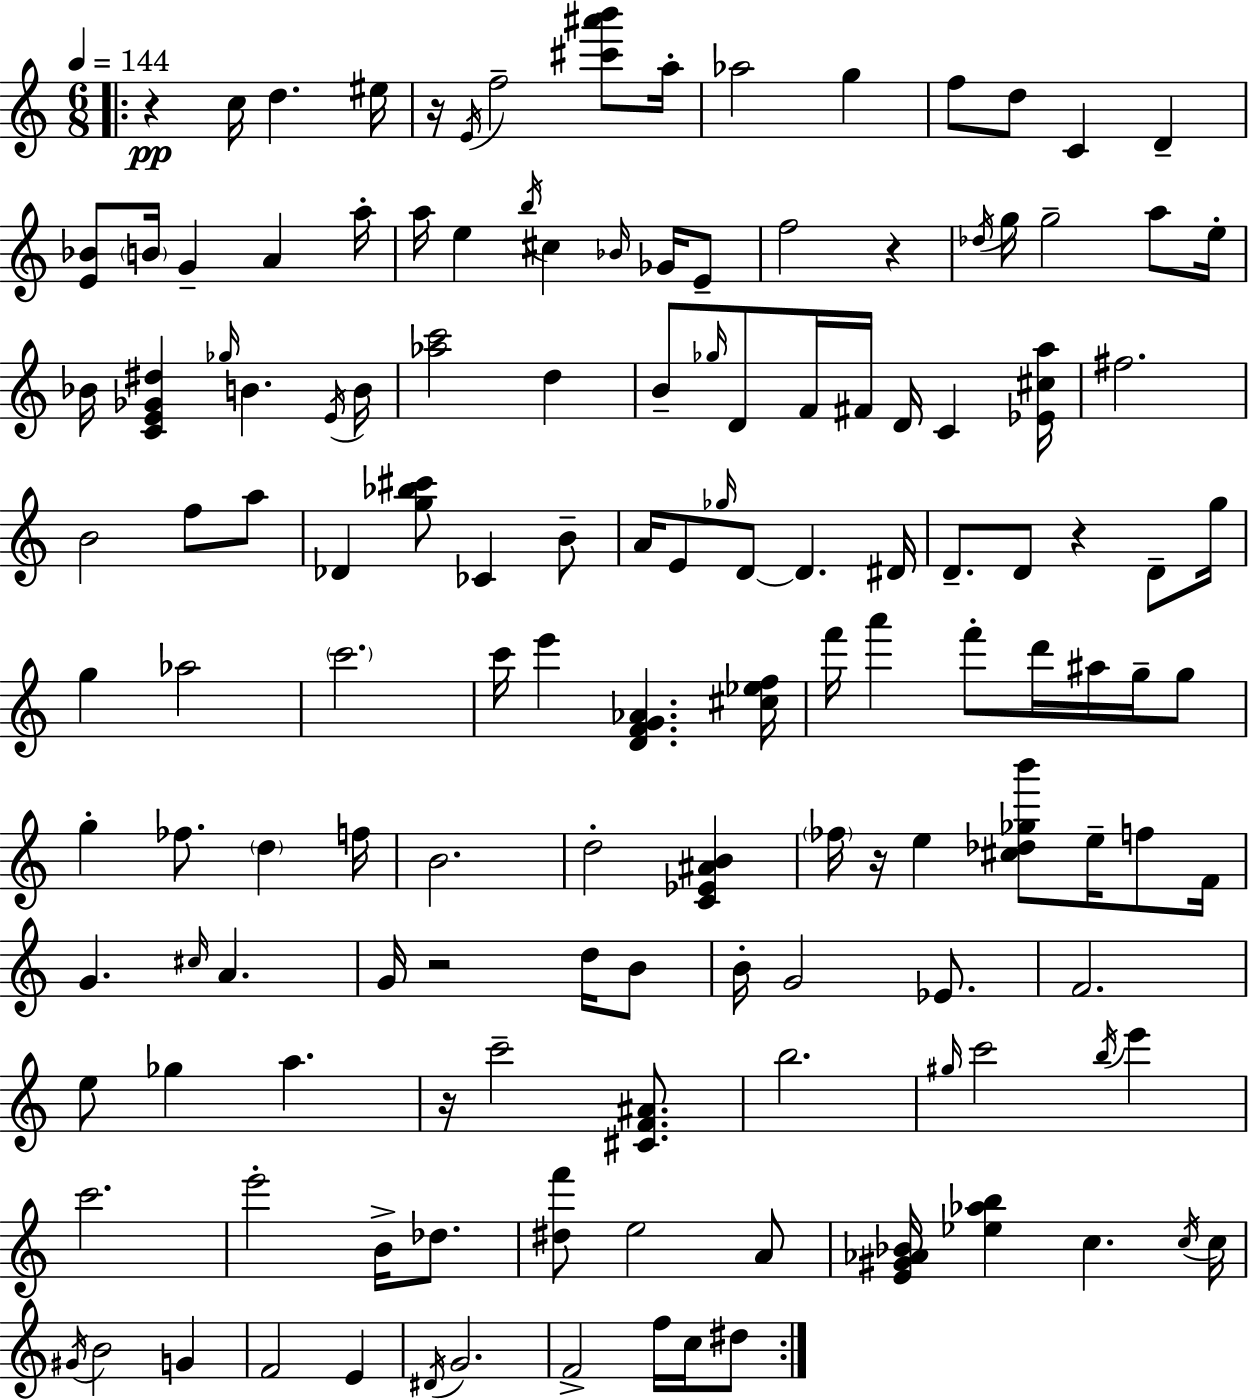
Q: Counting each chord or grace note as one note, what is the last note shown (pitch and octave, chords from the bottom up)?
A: D#5